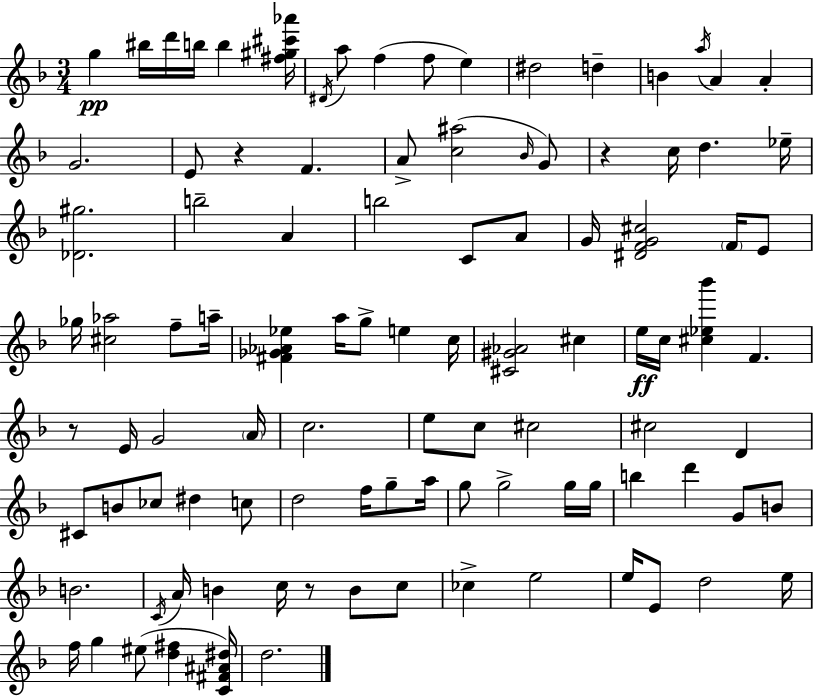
{
  \clef treble
  \numericTimeSignature
  \time 3/4
  \key f \major
  g''4\pp bis''16 d'''16 b''16 b''4 <fis'' gis'' cis''' aes'''>16 | \acciaccatura { dis'16 } a''8 f''4( f''8 e''4) | dis''2 d''4-- | b'4 \acciaccatura { a''16 } a'4 a'4-. | \break g'2. | e'8 r4 f'4. | a'8-> <c'' ais''>2( \grace { bes'16 } g'8) | r4 c''16 d''4. ees''16-- | \break <des' gis''>2. | b''2-- a'4 | b''2 c'8 a'8 | g'16 <dis' f' g' cis''>2 \parenthesize f'16 e'8 | \break ges''16 <cis'' aes''>2 f''8-- a''16-- | <fis' ges' aes' ees''>4 a''16 g''8-> e''4 c''16 | <cis' gis' aes'>2 cis''4 | e''16\ff c''16 <cis'' ees'' bes'''>4 f'4. | \break r8 e'16 g'2 \parenthesize a'16 | c''2. | e''8 c''8 cis''2 | cis''2 d'4 | \break cis'8 b'8 ces''8 dis''4 c''8 | d''2 f''16 g''8-- a''16 | g''8 g''2-> g''16 g''16 | b''4 d'''4 g'8 b'8 | \break b'2. | \acciaccatura { c'16 } a'16 b'4 c''16 r8 b'8 c''8 | ces''4-> e''2 | e''16 e'8 d''2 e''16 | \break f''16 g''4 eis''8( <d'' fis''>4 <c' fis' ais' dis''>16) | d''2. | \bar "|."
}